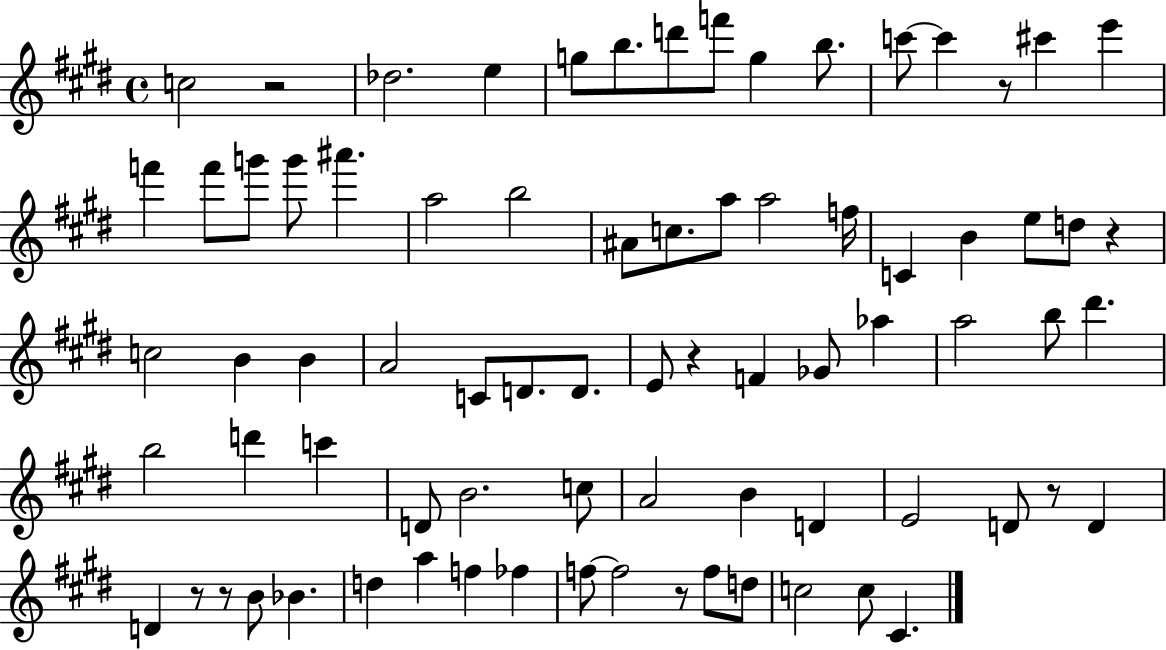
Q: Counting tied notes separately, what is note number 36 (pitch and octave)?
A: D4